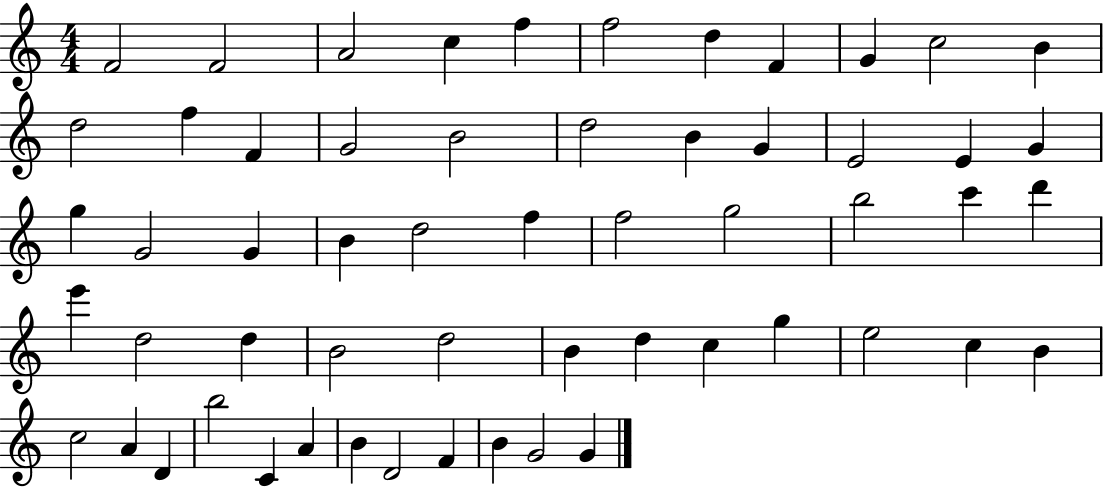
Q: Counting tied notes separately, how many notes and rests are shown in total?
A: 57